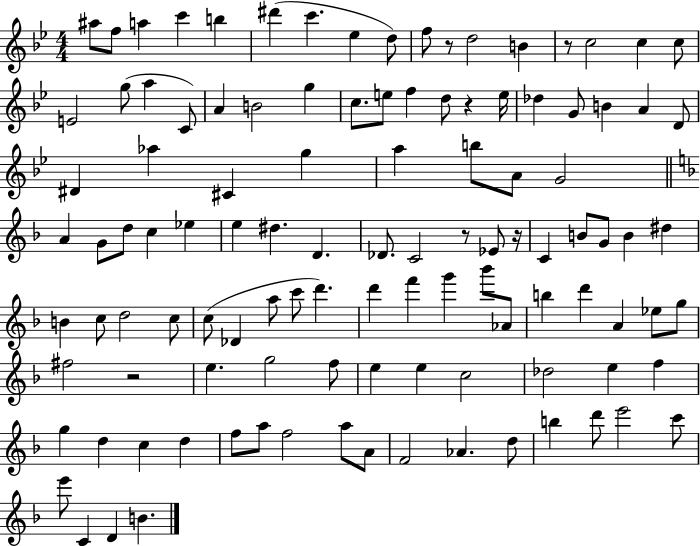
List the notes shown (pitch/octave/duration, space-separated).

A#5/e F5/e A5/q C6/q B5/q D#6/q C6/q. Eb5/q D5/e F5/e R/e D5/h B4/q R/e C5/h C5/q C5/e E4/h G5/e A5/q C4/e A4/q B4/h G5/q C5/e. E5/e F5/q D5/e R/q E5/s Db5/q G4/e B4/q A4/q D4/e D#4/q Ab5/q C#4/q G5/q A5/q B5/e A4/e G4/h A4/q G4/e D5/e C5/q Eb5/q E5/q D#5/q. D4/q. Db4/e. C4/h R/e Eb4/e R/s C4/q B4/e G4/e B4/q D#5/q B4/q C5/e D5/h C5/e C5/e Db4/q A5/e C6/e D6/q. D6/q F6/q G6/q Bb6/e Ab4/e B5/q D6/q A4/q Eb5/e G5/e F#5/h R/h E5/q. G5/h F5/e E5/q E5/q C5/h Db5/h E5/q F5/q G5/q D5/q C5/q D5/q F5/e A5/e F5/h A5/e A4/e F4/h Ab4/q. D5/e B5/q D6/e E6/h C6/e E6/e C4/q D4/q B4/q.